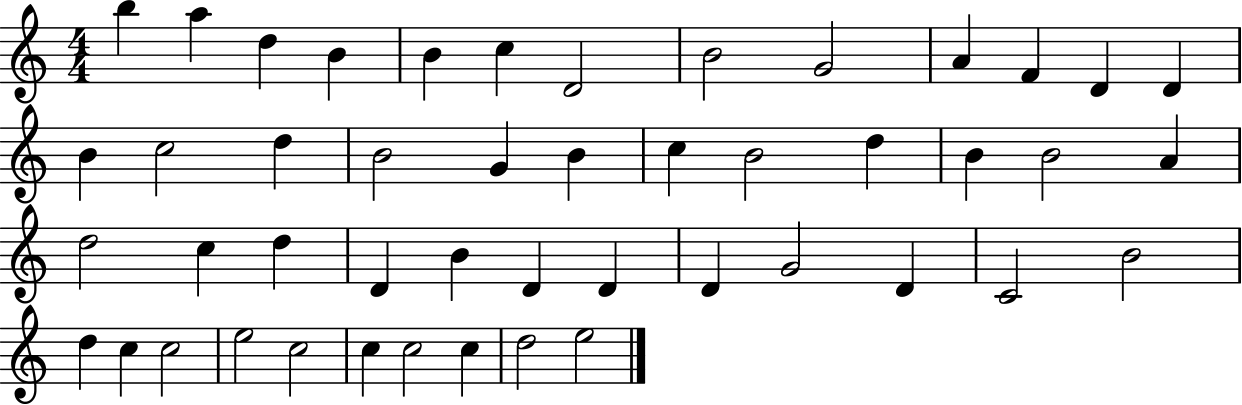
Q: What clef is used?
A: treble